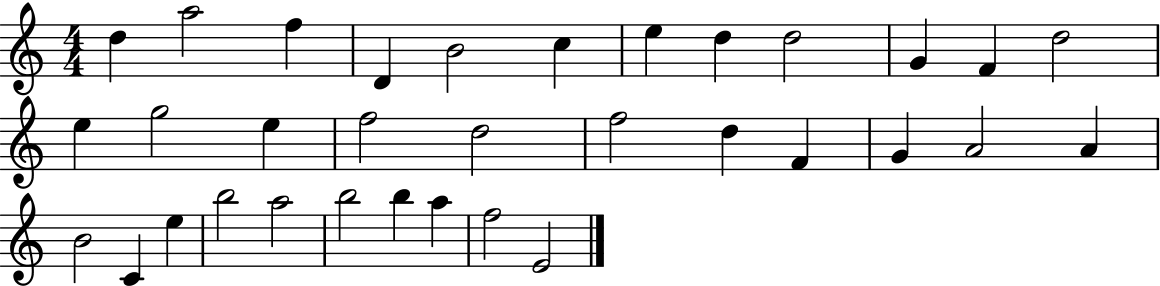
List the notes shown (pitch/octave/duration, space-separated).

D5/q A5/h F5/q D4/q B4/h C5/q E5/q D5/q D5/h G4/q F4/q D5/h E5/q G5/h E5/q F5/h D5/h F5/h D5/q F4/q G4/q A4/h A4/q B4/h C4/q E5/q B5/h A5/h B5/h B5/q A5/q F5/h E4/h